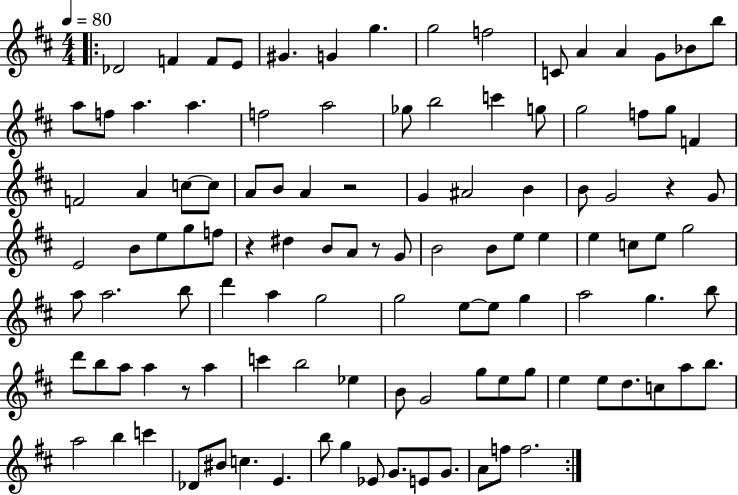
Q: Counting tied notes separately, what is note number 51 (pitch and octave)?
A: G4